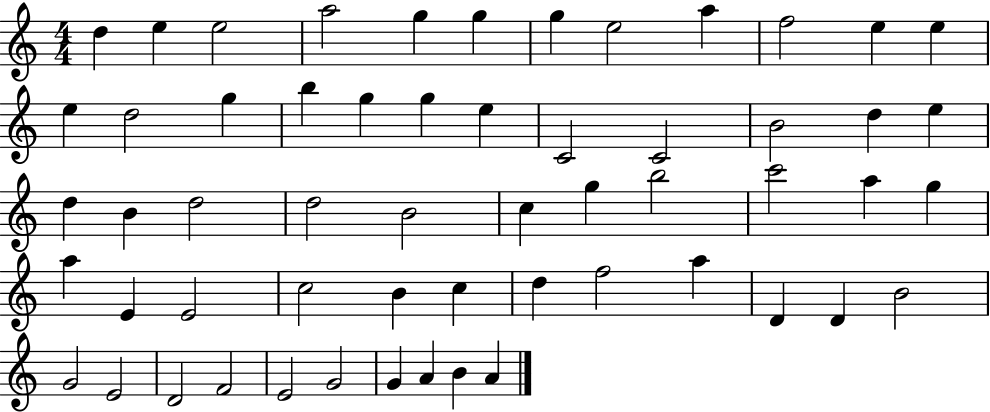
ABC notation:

X:1
T:
M:4/4
L:1/8
K:C
d2 e2 e4 | a4 g2 g2 | g2 e4 a2 | f4 e2 e2 |
e2 d4 g2 | b2 g2 g2 e2 | C4 C4 | B4 d2 e2 |
d2 B2 d4 | d4 B4 | c2 g2 b4 | c'4 a2 g2 |
a2 E2 E4 | c4 B2 c2 | d2 f4 a2 | D2 D2 B4 |
G4 E4 | D4 F4 | E4 G4 | G2 A2 B2 A2 |]